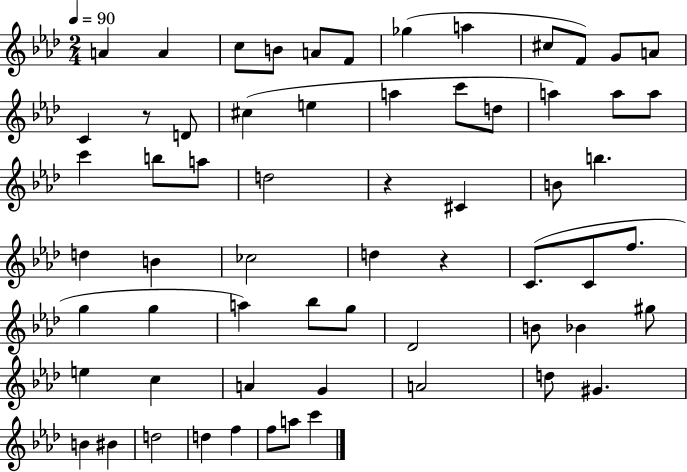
{
  \clef treble
  \numericTimeSignature
  \time 2/4
  \key aes \major
  \tempo 4 = 90
  a'4 a'4 | c''8 b'8 a'8 f'8 | ges''4( a''4 | cis''8 f'8) g'8 a'8 | \break c'4 r8 d'8 | cis''4( e''4 | a''4 c'''8 d''8 | a''4) a''8 a''8 | \break c'''4 b''8 a''8 | d''2 | r4 cis'4 | b'8 b''4. | \break d''4 b'4 | ces''2 | d''4 r4 | c'8.( c'8 f''8. | \break g''4 g''4 | a''4) bes''8 g''8 | des'2 | b'8 bes'4 gis''8 | \break e''4 c''4 | a'4 g'4 | a'2 | d''8 gis'4. | \break b'4 bis'4 | d''2 | d''4 f''4 | f''8 a''8 c'''4 | \break \bar "|."
}